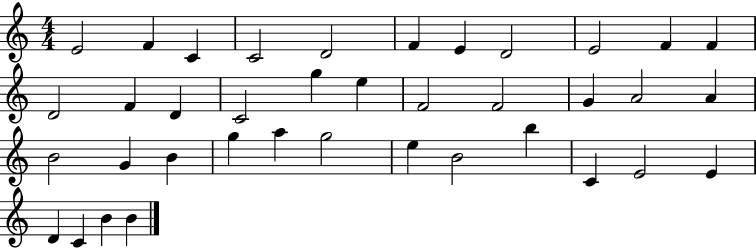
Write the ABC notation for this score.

X:1
T:
M:4/4
L:1/8
K:C
E4 F2 C2 | C4 D4 | F2 E2 D4 | E4 F2 F2 |
D4 F2 D2 | C4 g2 e2 | F4 F4 | G2 A4 A2 |
B4 G2 B2 | g2 a2 g4 | e2 B4 b2 | C2 E4 E2 |
D2 C2 B2 B2 |]